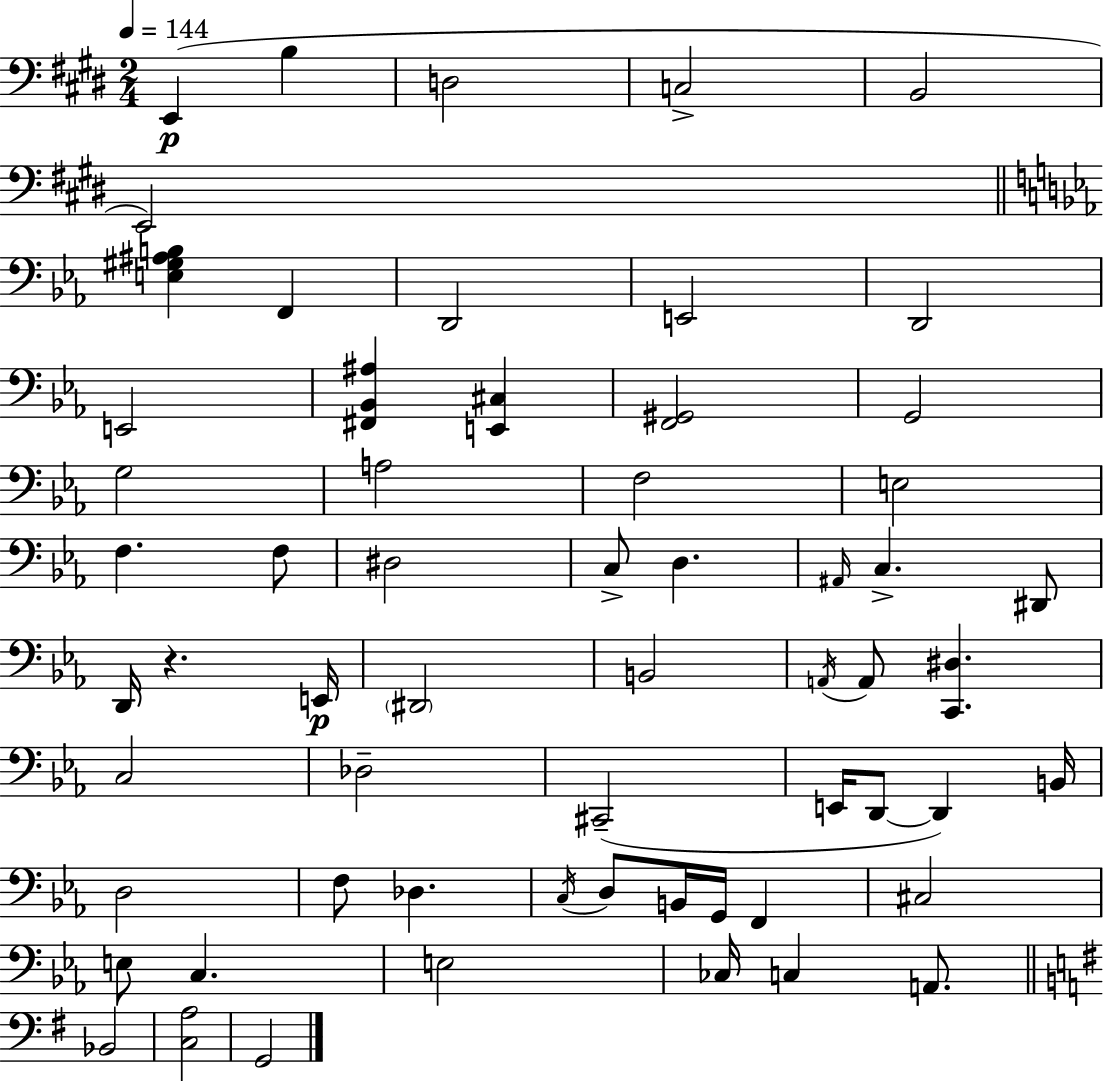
X:1
T:
M:2/4
L:1/8
Q:1/4=144
K:E clef=bass
(!p!E,,2 B,2 | =D,4 | !accent!=C,4 | B,,4 |
E,,4) ||
K:Eb clef=bass
[=E,^G,^A,=B,]2 F,,2 | D,,4 | =E,,4 | D,,4 |
=E,,4 | [^F,,B,,^A,]2 [=E,,^C,]2 | [F,,^G,,]4 | G,,4 |
G,4 | =A,4 | F,4 | =E,4 |
F,3 F, | ^D,4 | !accent!C, D,3 | {^A,,/2} !accent!C,3 ^D,, |
D,,/2 z3 !p!=E,,/2 | ^D,,4 | =B,,4 | {/=A,,/2} =A,, [C,,^D,]3 |
C,4 | !tenuto!_D,4 | (!tenuto!^C,,4 | =E,,/2 D,,- D,,2) =B,,/2 |
D,4 | F, _D,3 | {/C,/2} D, =B,,/2 G,,/2 F,,2 | ^C,4 |
=E, C,3 | =E,4 | _C,/2 =C,2 =A,,3/2 ||
K:G clef=bass
_B,,4 | [C,A,]4 | G,,4 |]